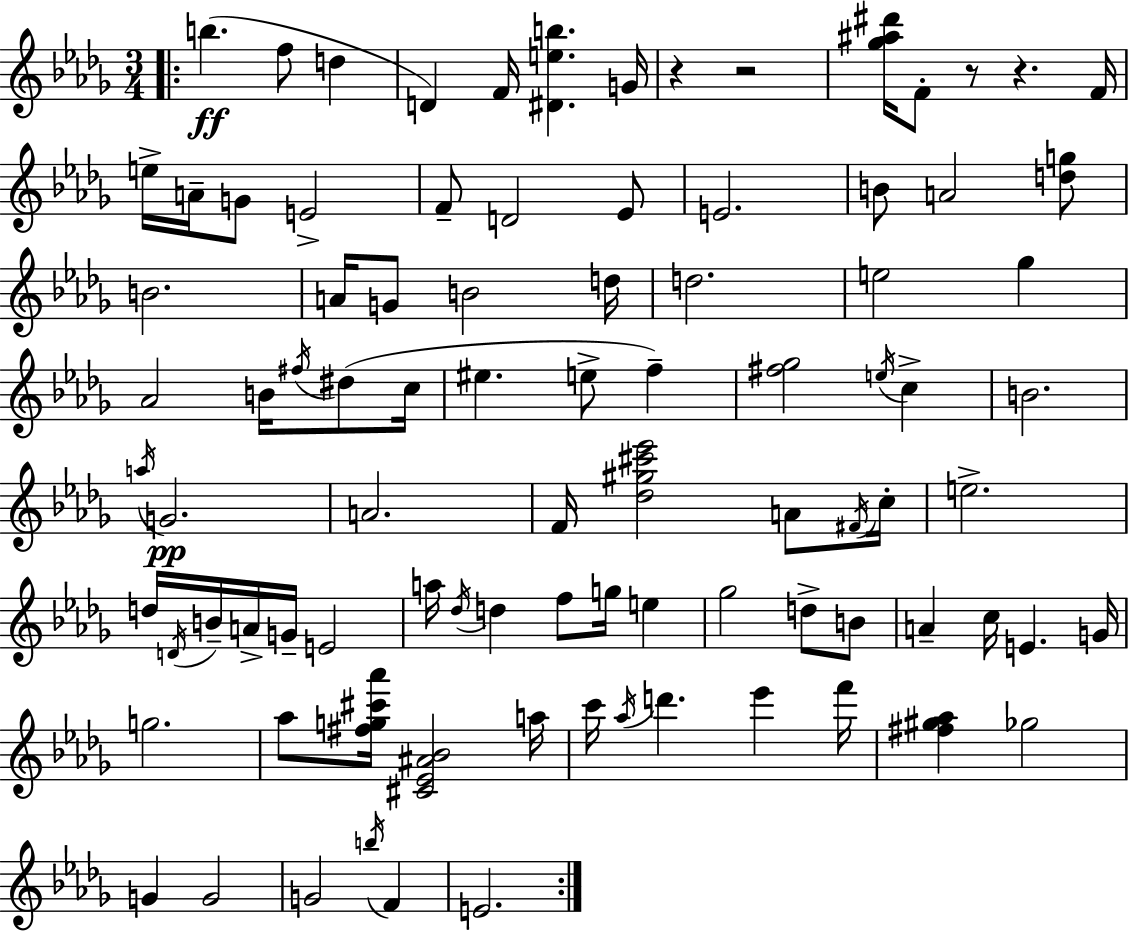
B5/q. F5/e D5/q D4/q F4/s [D#4,E5,B5]/q. G4/s R/q R/h [Gb5,A#5,D#6]/s F4/e R/e R/q. F4/s E5/s A4/s G4/e E4/h F4/e D4/h Eb4/e E4/h. B4/e A4/h [D5,G5]/e B4/h. A4/s G4/e B4/h D5/s D5/h. E5/h Gb5/q Ab4/h B4/s {F#5/s} D#5/e C5/s E#5/q. E5/e F5/q [F#5,Gb5]/h {E5/s} C5/q B4/h. {A5/s} G4/h. A4/h. F4/s [Db5,G#5,C#6,Eb6]/h A4/e {F#4/s} C5/s E5/h. D5/s {D4/s} B4/s A4/s G4/s E4/h A5/s {Db5/s} D5/q F5/e G5/s E5/q Gb5/h D5/e B4/e A4/q C5/s E4/q. G4/s G5/h. Ab5/e [F#5,G5,C#6,Ab6]/s [C#4,Eb4,A#4,Bb4]/h A5/s C6/s {Ab5/s} D6/q. Eb6/q F6/s [F#5,G#5,Ab5]/q Gb5/h G4/q G4/h G4/h {B5/s} F4/q E4/h.